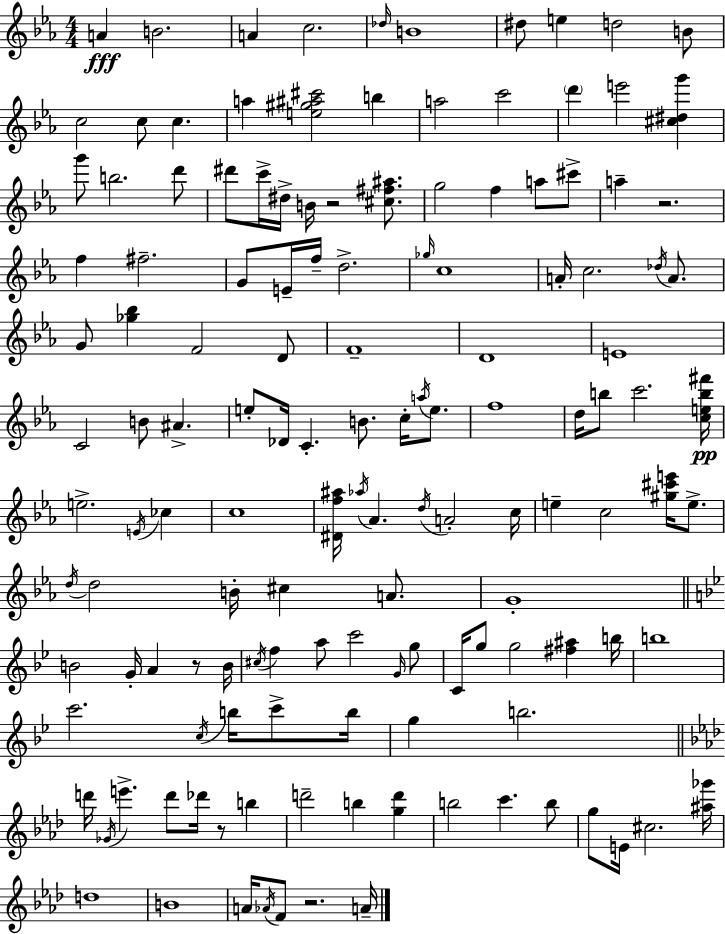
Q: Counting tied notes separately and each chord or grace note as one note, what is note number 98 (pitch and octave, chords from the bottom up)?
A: G5